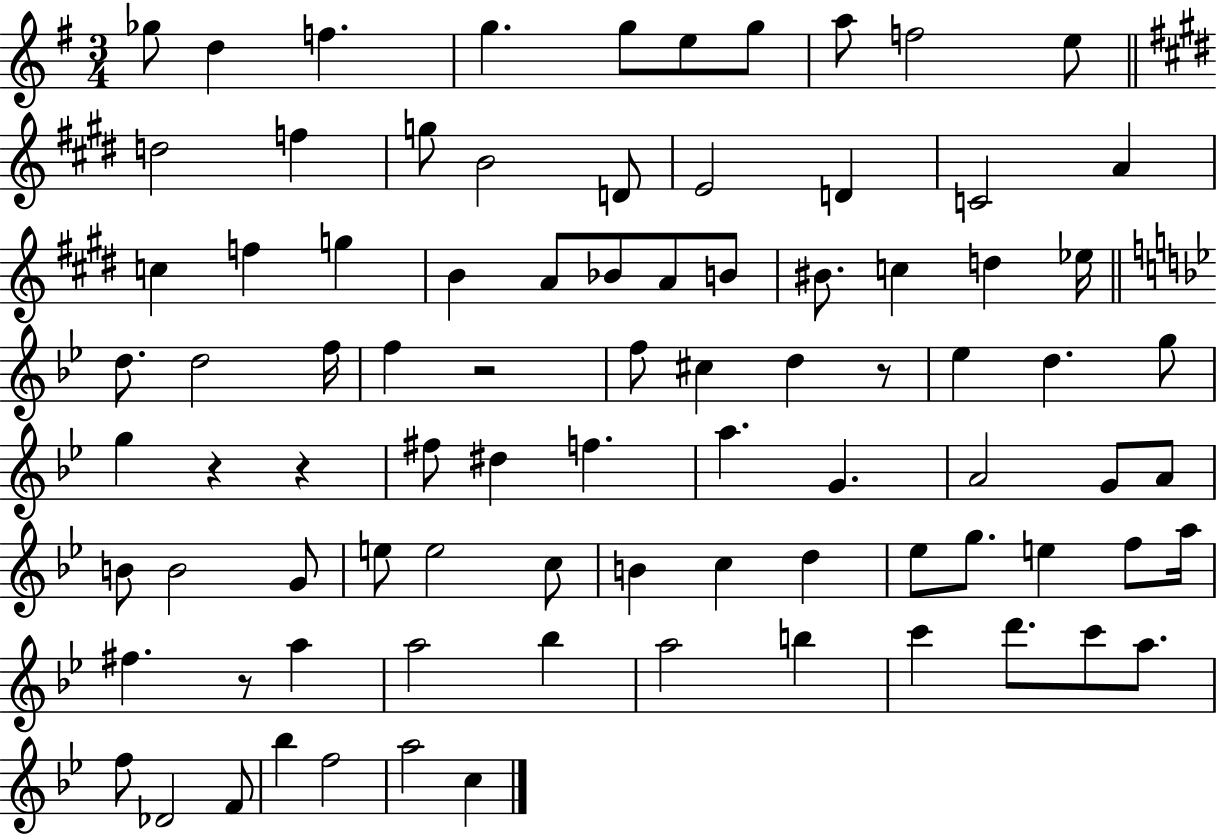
X:1
T:
M:3/4
L:1/8
K:G
_g d2 =f3 | g3 g e g | a =f4 e ||
K:E
=d4 =f2 | =g B4 =D | E4 =D2 | =C4 A2 |
=c2 =f2 =g2 | B2 A _B A =B | ^B3/2 =c2 =d2 _e/2 ||
K:Bb
d3/2 d4 f/2 | f2 z4 | f ^c2 d2 z | e2 d3 g |
g2 z2 z2 | ^f ^d2 =f3 | a3 G3 | A4 G A |
=B =B4 G | =e =e4 c | =B2 c2 d2 | e g3/2 =e2 f a/2 |
^f3 z a2 | a4 b2 | a4 =b2 | c'2 d'3/2 c' a3/2 |
f _D4 F | b2 f4 | a4 c2 |]